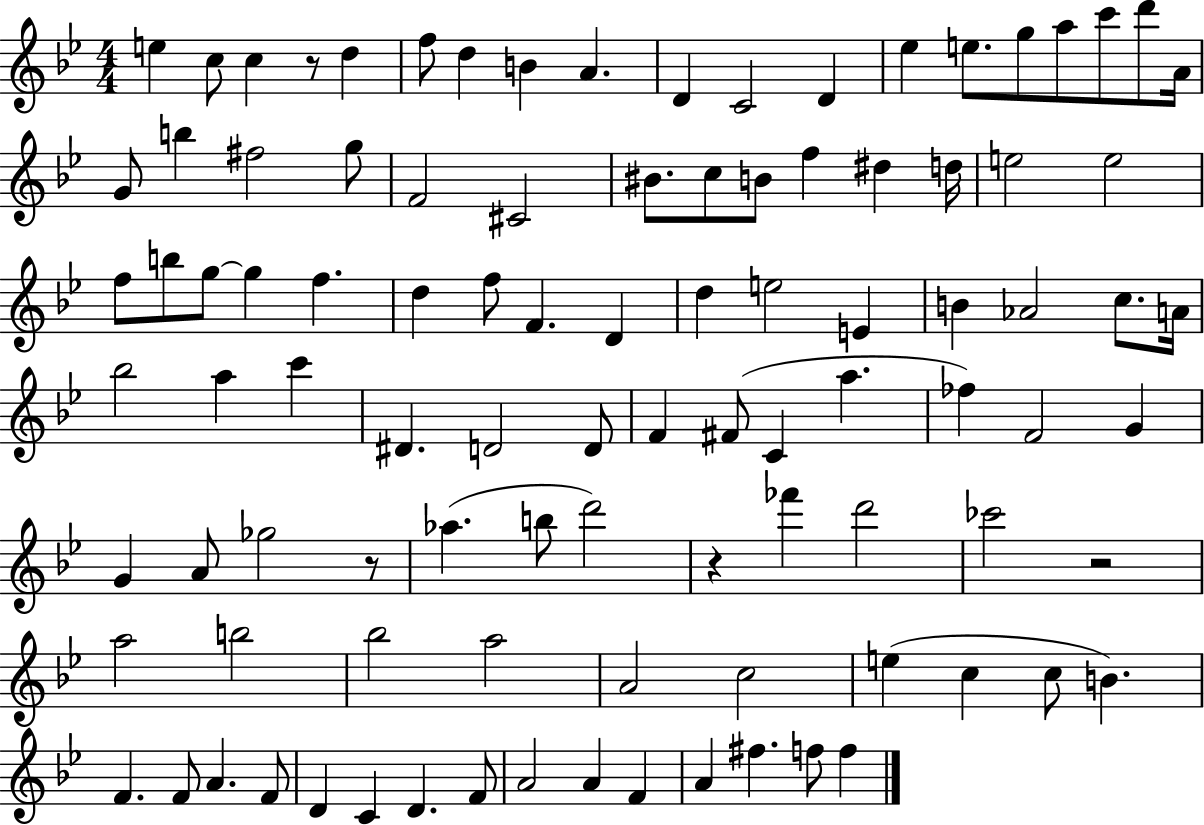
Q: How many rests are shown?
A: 4